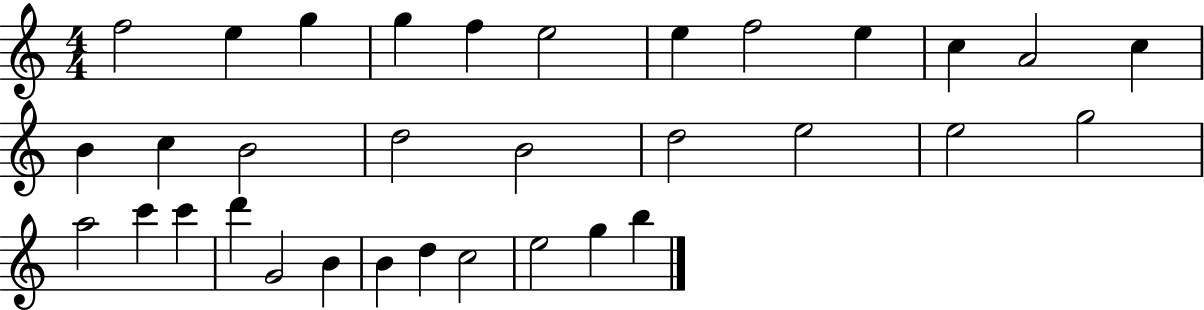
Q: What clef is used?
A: treble